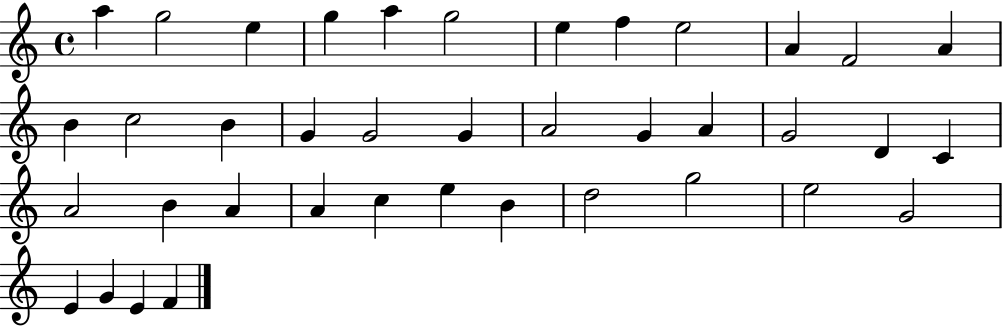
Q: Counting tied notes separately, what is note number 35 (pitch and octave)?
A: G4